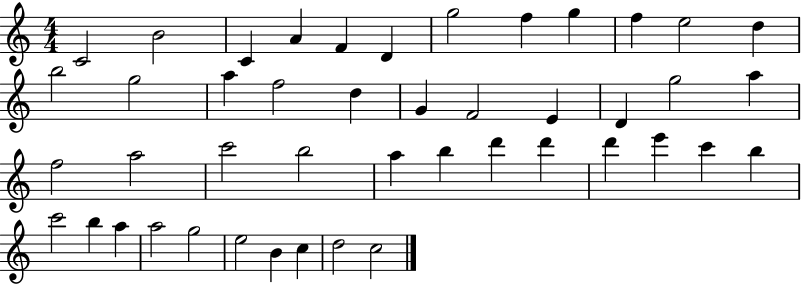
{
  \clef treble
  \numericTimeSignature
  \time 4/4
  \key c \major
  c'2 b'2 | c'4 a'4 f'4 d'4 | g''2 f''4 g''4 | f''4 e''2 d''4 | \break b''2 g''2 | a''4 f''2 d''4 | g'4 f'2 e'4 | d'4 g''2 a''4 | \break f''2 a''2 | c'''2 b''2 | a''4 b''4 d'''4 d'''4 | d'''4 e'''4 c'''4 b''4 | \break c'''2 b''4 a''4 | a''2 g''2 | e''2 b'4 c''4 | d''2 c''2 | \break \bar "|."
}